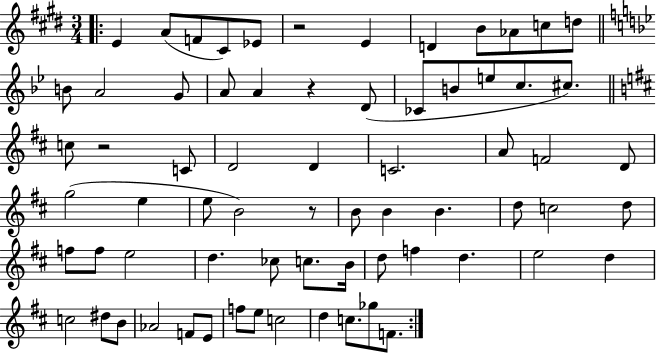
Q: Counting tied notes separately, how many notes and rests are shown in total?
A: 69